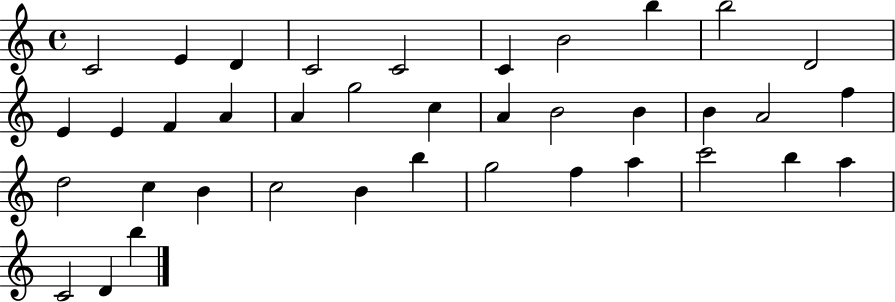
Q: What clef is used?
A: treble